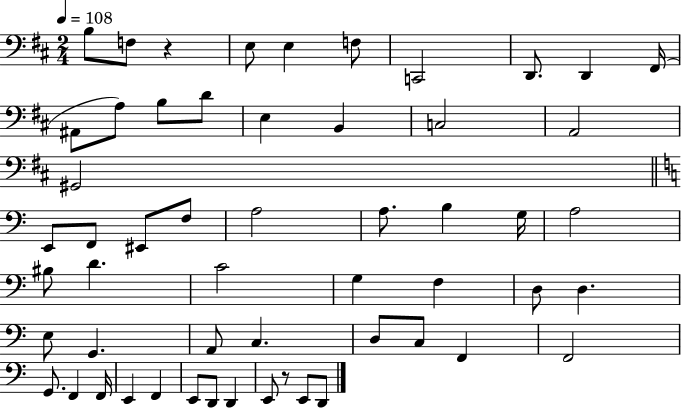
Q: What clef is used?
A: bass